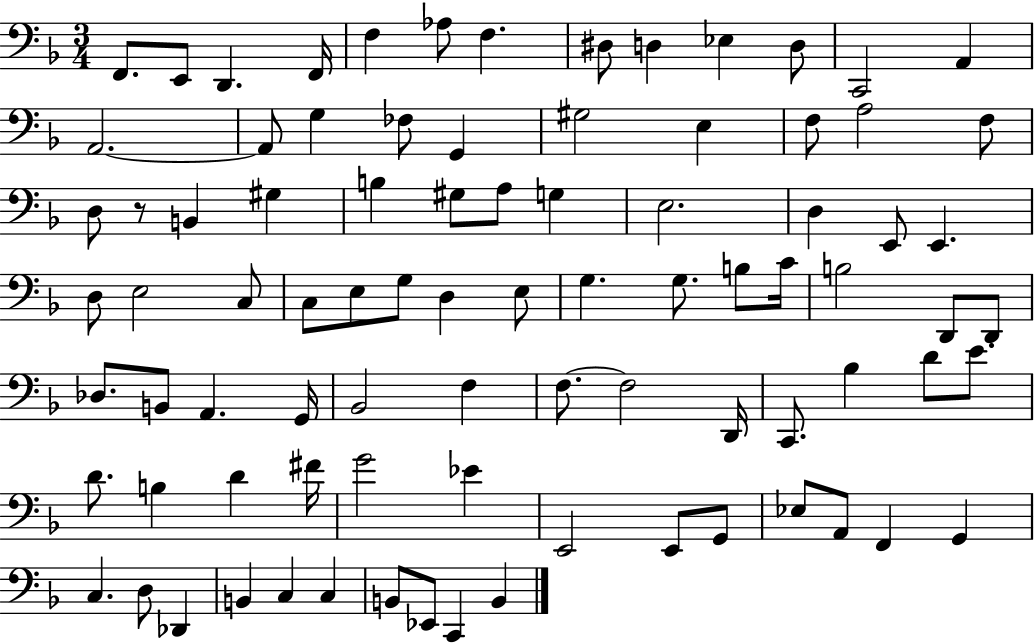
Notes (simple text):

F2/e. E2/e D2/q. F2/s F3/q Ab3/e F3/q. D#3/e D3/q Eb3/q D3/e C2/h A2/q A2/h. A2/e G3/q Fb3/e G2/q G#3/h E3/q F3/e A3/h F3/e D3/e R/e B2/q G#3/q B3/q G#3/e A3/e G3/q E3/h. D3/q E2/e E2/q. D3/e E3/h C3/e C3/e E3/e G3/e D3/q E3/e G3/q. G3/e. B3/e C4/s B3/h D2/e D2/e Db3/e. B2/e A2/q. G2/s Bb2/h F3/q F3/e. F3/h D2/s C2/e. Bb3/q D4/e E4/e. D4/e. B3/q D4/q F#4/s G4/h Eb4/q E2/h E2/e G2/e Eb3/e A2/e F2/q G2/q C3/q. D3/e Db2/q B2/q C3/q C3/q B2/e Eb2/e C2/q B2/q